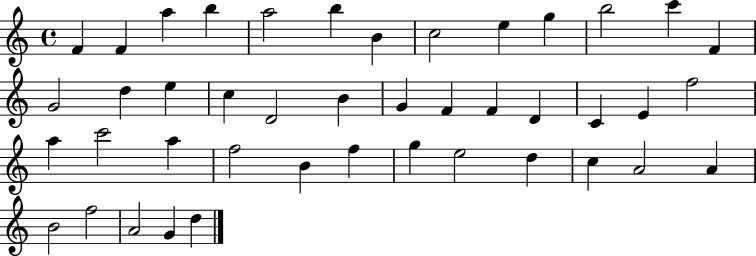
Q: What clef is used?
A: treble